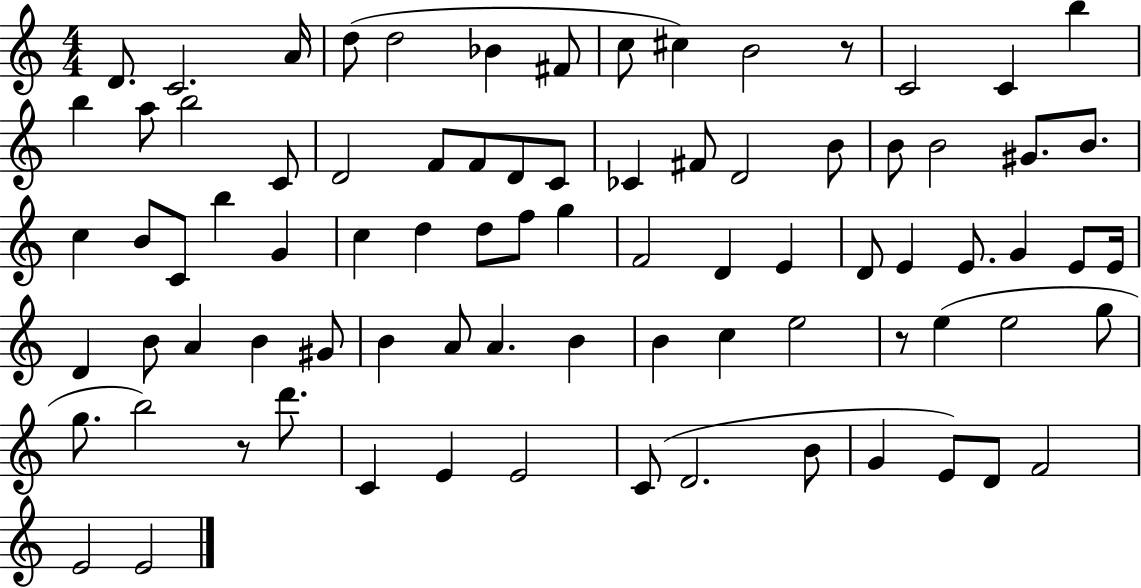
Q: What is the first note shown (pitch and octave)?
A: D4